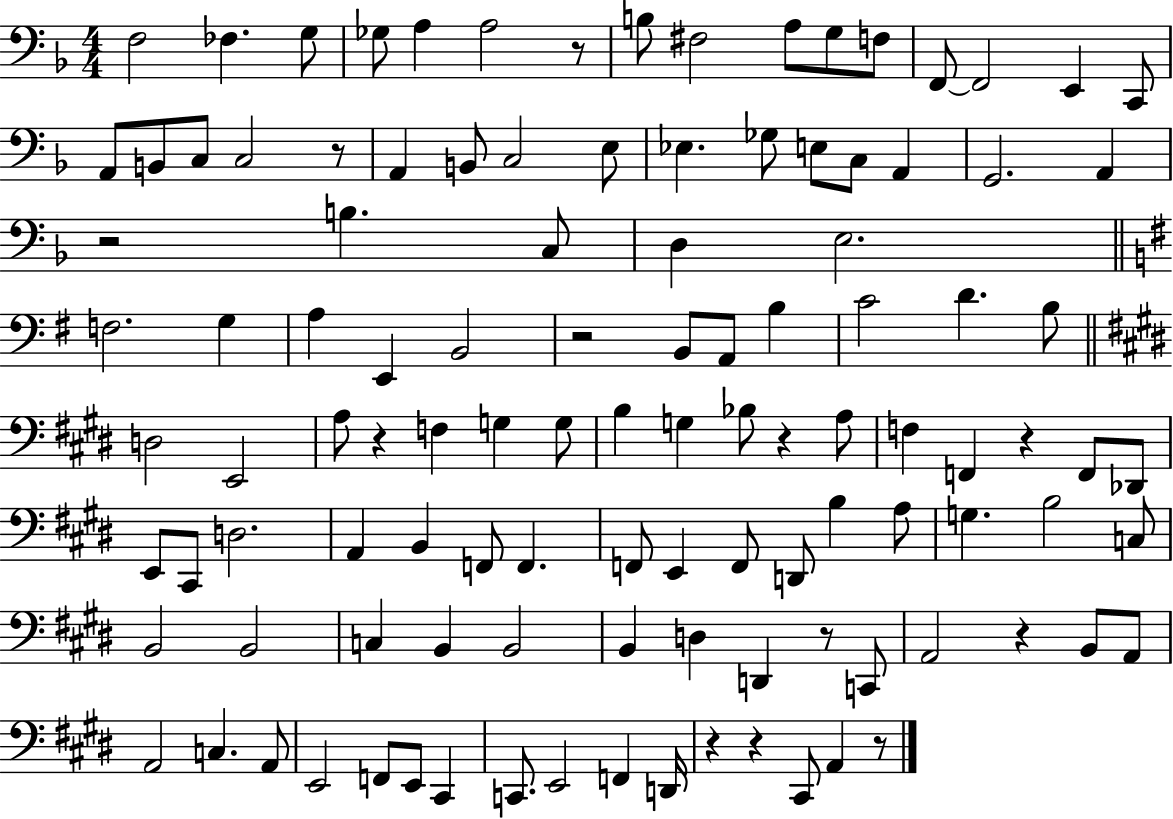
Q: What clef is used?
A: bass